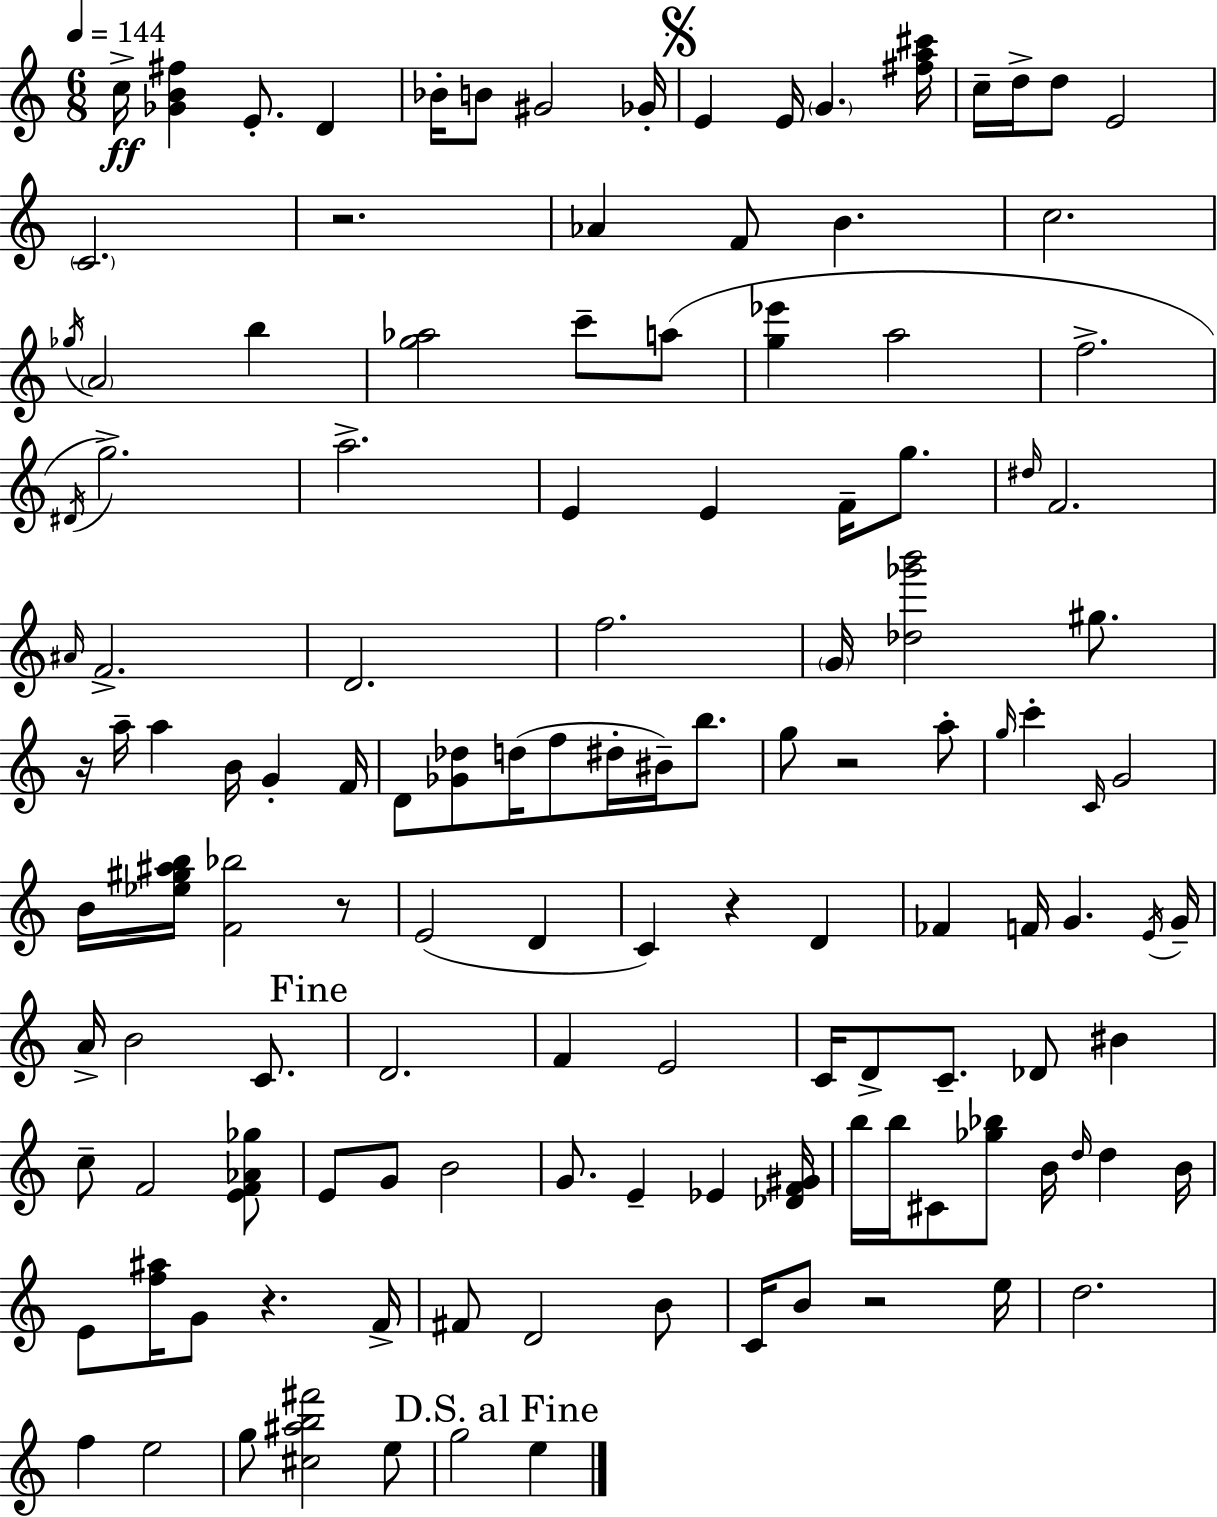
C5/s [Gb4,B4,F#5]/q E4/e. D4/q Bb4/s B4/e G#4/h Gb4/s E4/q E4/s G4/q. [F#5,A5,C#6]/s C5/s D5/s D5/e E4/h C4/h. R/h. Ab4/q F4/e B4/q. C5/h. {Gb5/s} A4/h B5/q [G5,Ab5]/h C6/e A5/e [G5,Eb6]/q A5/h F5/h. {D#4/s} G5/h. A5/h. E4/q E4/q F4/s G5/e. {D#5/s} F4/h. {A#4/s} F4/h. D4/h. F5/h. G4/s [Db5,Gb6,B6]/h G#5/e. R/s A5/s A5/q B4/s G4/q F4/s D4/e [Gb4,Db5]/e D5/s F5/e D#5/s B#4/s B5/e. G5/e R/h A5/e {G5/s} C6/q {C4/s} G4/h B4/s [Eb5,G#5,A#5,B5]/s [F4,Bb5]/h R/e E4/h D4/q C4/q R/q D4/q Fb4/q F4/s G4/q. {E4/s} G4/s A4/s B4/h C4/e. D4/h. F4/q E4/h C4/s D4/e C4/e. Db4/e B#4/q C5/e F4/h [E4,F4,Ab4,Gb5]/e E4/e G4/e B4/h G4/e. E4/q Eb4/q [Db4,F4,G#4]/s B5/s B5/s C#4/e [Gb5,Bb5]/e B4/s {D5/s} D5/q B4/s E4/e [F5,A#5]/s G4/e R/q. F4/s F#4/e D4/h B4/e C4/s B4/e R/h E5/s D5/h. F5/q E5/h G5/e [C#5,A#5,B5,F#6]/h E5/e G5/h E5/q